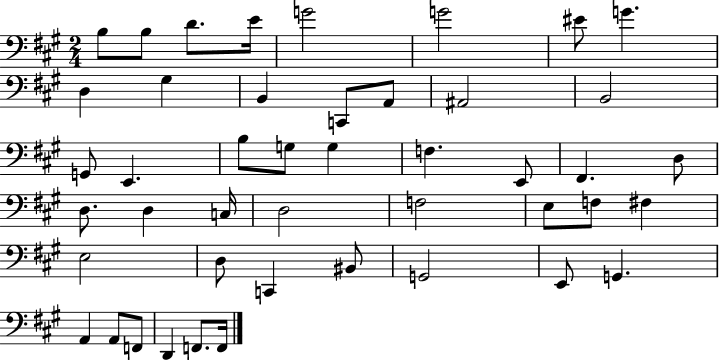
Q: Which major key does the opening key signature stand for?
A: A major